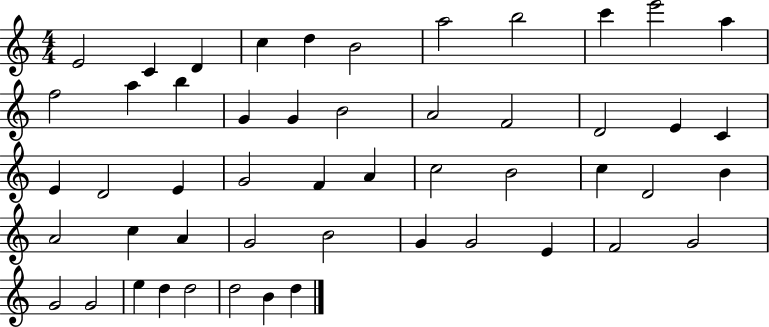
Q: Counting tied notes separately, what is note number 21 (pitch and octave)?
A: E4